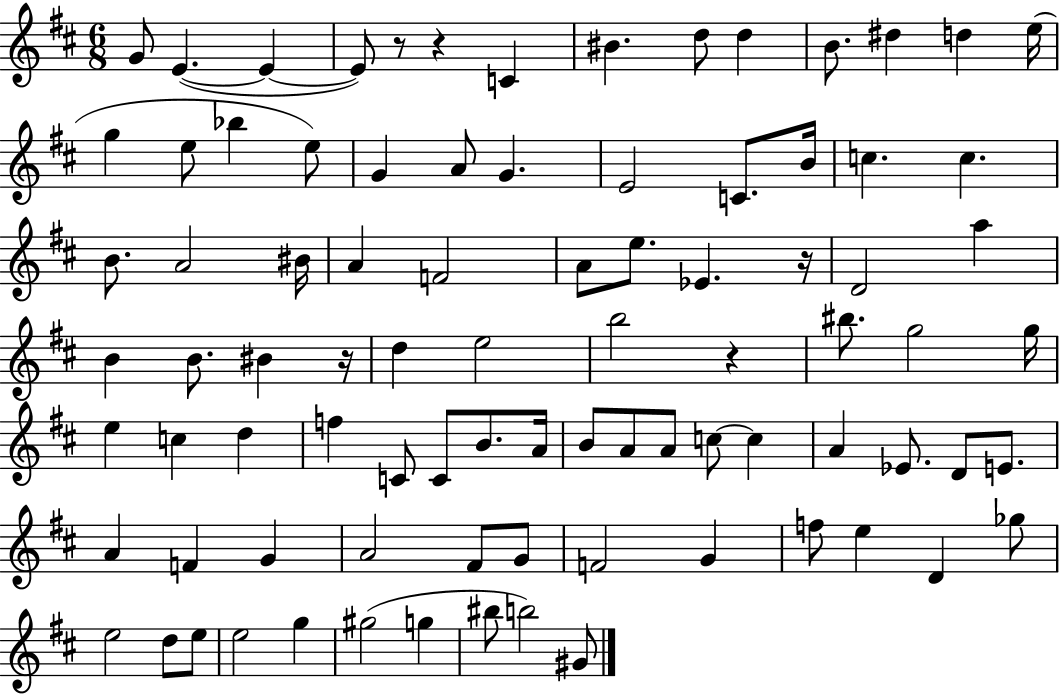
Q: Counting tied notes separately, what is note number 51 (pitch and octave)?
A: A4